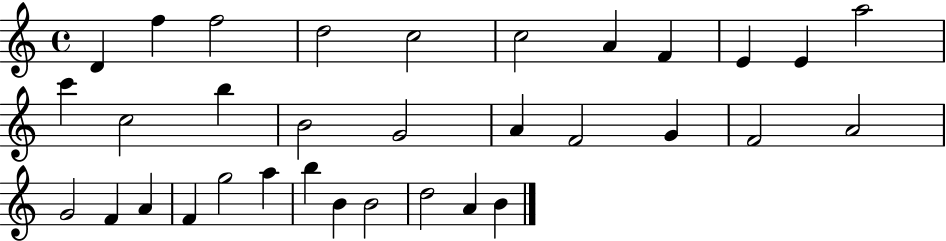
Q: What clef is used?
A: treble